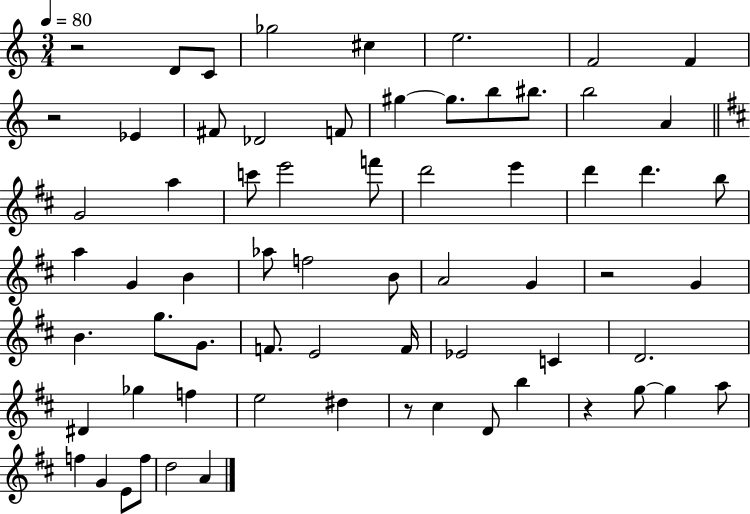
{
  \clef treble
  \numericTimeSignature
  \time 3/4
  \key c \major
  \tempo 4 = 80
  r2 d'8 c'8 | ges''2 cis''4 | e''2. | f'2 f'4 | \break r2 ees'4 | fis'8 des'2 f'8 | gis''4~ gis''8. b''8 bis''8. | b''2 a'4 | \break \bar "||" \break \key d \major g'2 a''4 | c'''8 e'''2 f'''8 | d'''2 e'''4 | d'''4 d'''4. b''8 | \break a''4 g'4 b'4 | aes''8 f''2 b'8 | a'2 g'4 | r2 g'4 | \break b'4. g''8. g'8. | f'8. e'2 f'16 | ees'2 c'4 | d'2. | \break dis'4 ges''4 f''4 | e''2 dis''4 | r8 cis''4 d'8 b''4 | r4 g''8~ g''4 a''8 | \break f''4 g'4 e'8 f''8 | d''2 a'4 | \bar "|."
}